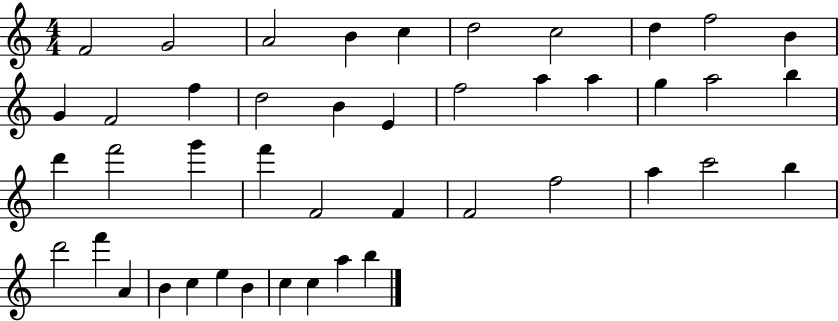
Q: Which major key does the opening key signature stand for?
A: C major